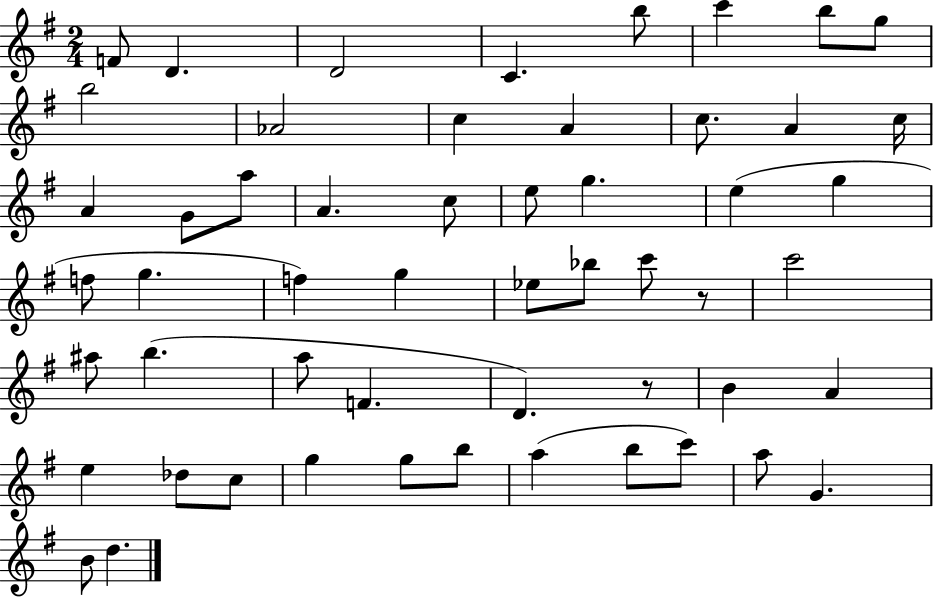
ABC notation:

X:1
T:
M:2/4
L:1/8
K:G
=F D3 | D4 | C3 b | c'2 b g |
b4 | _A4 | c2 A2 | c3/2 A2 c/2 |
A2 G a | A3 c | e g3 | (e2 g2 |
=f g3 | =f2) g2 | _e _b c' z | c'4 |
^a (b3 | a =F3 | D3) z | B2 A2 |
e2 _d c | g2 g b | (a2 b c') | a G3 |
B d3 |]